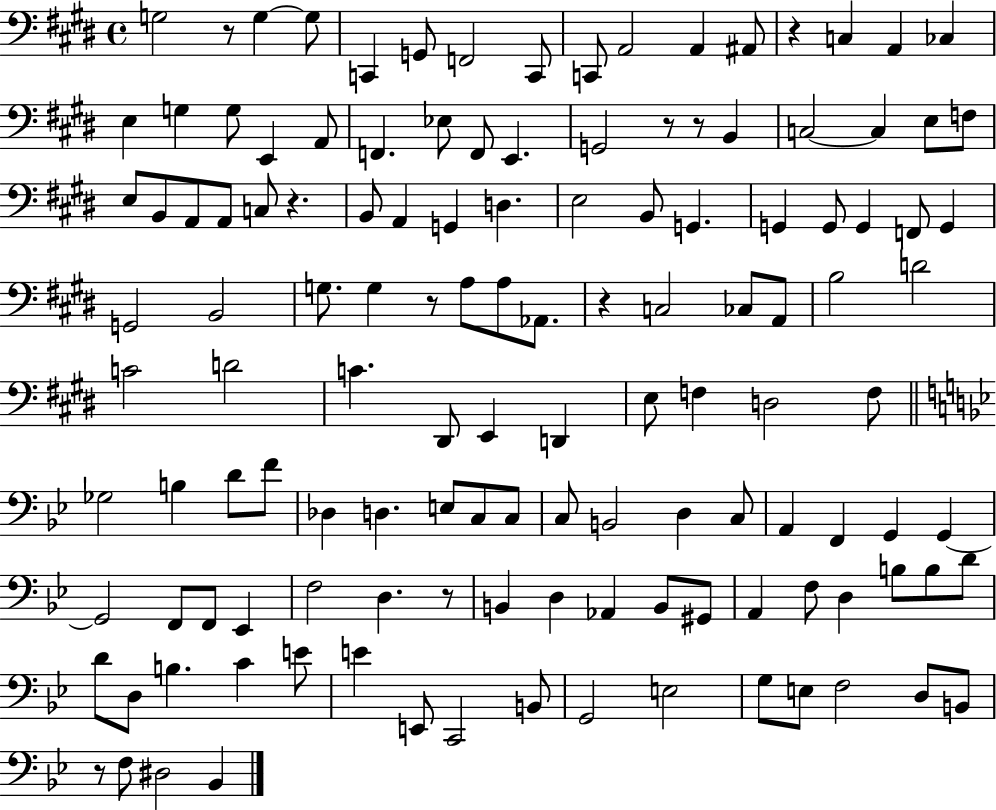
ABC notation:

X:1
T:
M:C
L:1/8
K:E clef=bass
=G,4 z =G,2- =G, | =C,,2 =G,, =F,,4 =C,, | =C,, A,,4 A,,2 ^A,, | z2 =C,2 A,,2 _C,2 |
E,2 =G,2 =G, E,,2 A,, | =F,,3 _E, =F,, =E,,3 | =G,,4 z z B,,2 | =C,4- =C,2 E, =F, |
E, B,, A,, A,, =C, z3 | B,, A,,2 =G,,2 =D,3 | E,4 B,, =G,,3 | =G,,2 =G,, =G,,2 =F,, =G,,2 |
=G,,4 B,,4 | =G,3/2 =G,2 z A, A, _A,,3/2 | z2 =C,4 _C, A,, | B,4 =D4 |
=C4 =D4 | =C3 D,, E,,2 =D,,2 | E, =F,2 =D,4 =F, ||
K:Bb clef=bass
_G,4 =B,2 D F | _D,2 =D,3 =E, C, C, | C, =B,,4 D,2 C, | A,,2 F,,2 G,,2 G,,2- |
G,,4 F,, F,, E,,2 | F,4 D,3 z | =B,,2 D,2 _A,,2 =B,, ^G,, | A,,2 F, D,2 =B, =B, D |
D D, =B,3 C2 =E | =E2 =E,, C,,4 =B,, | G,,4 =E,4 | G, =E, F,4 D, =B,, |
z F, ^D,4 B,,2 |]